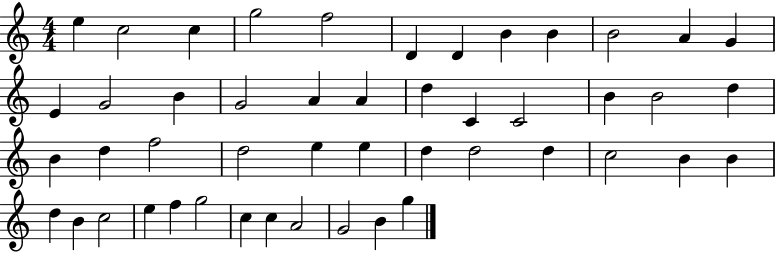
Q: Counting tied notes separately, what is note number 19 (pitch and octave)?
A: D5